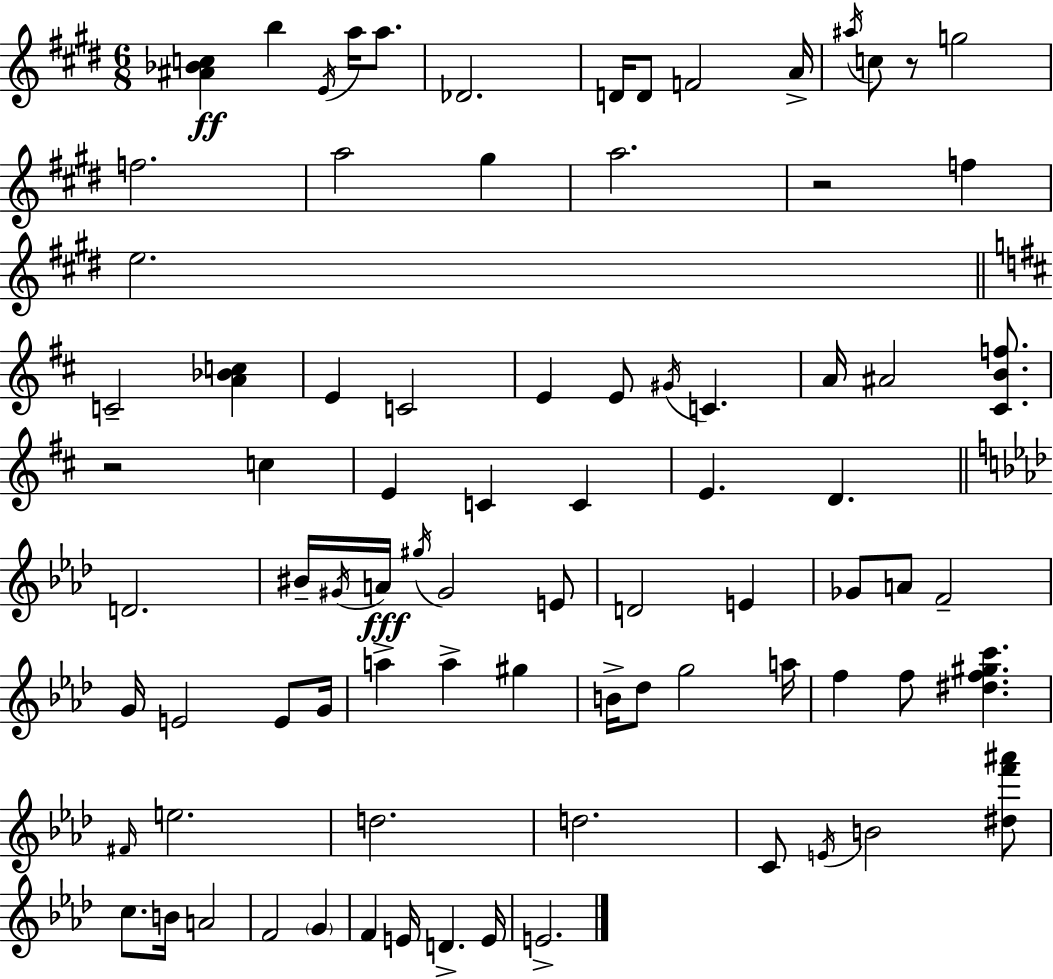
[A#4,Bb4,C5]/q B5/q {E4/s} A5/s A5/e. Db4/h. D4/s D4/e F4/h A4/s {A#5/s} C5/e R/e G5/h F5/h. A5/h G#5/q A5/h. R/h F5/q E5/h. C4/h [A4,Bb4,C5]/q E4/q C4/h E4/q E4/e {G#4/s} C4/q. A4/s A#4/h [C#4,B4,F5]/e. R/h C5/q E4/q C4/q C4/q E4/q. D4/q. D4/h. B#4/s {G#4/s} A4/s {G#5/s} G#4/h E4/e D4/h E4/q Gb4/e A4/e F4/h G4/s E4/h E4/e G4/s A5/q A5/q G#5/q B4/s Db5/e G5/h A5/s F5/q F5/e [D#5,F5,G#5,C6]/q. {F#4/s} E5/h. D5/h. D5/h. C4/e {E4/s} B4/h [D#5,F6,A#6]/e C5/e. B4/s A4/h F4/h G4/q F4/q E4/s D4/q. E4/s E4/h.